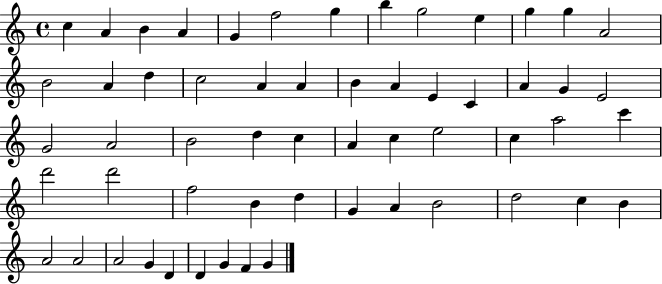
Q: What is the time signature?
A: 4/4